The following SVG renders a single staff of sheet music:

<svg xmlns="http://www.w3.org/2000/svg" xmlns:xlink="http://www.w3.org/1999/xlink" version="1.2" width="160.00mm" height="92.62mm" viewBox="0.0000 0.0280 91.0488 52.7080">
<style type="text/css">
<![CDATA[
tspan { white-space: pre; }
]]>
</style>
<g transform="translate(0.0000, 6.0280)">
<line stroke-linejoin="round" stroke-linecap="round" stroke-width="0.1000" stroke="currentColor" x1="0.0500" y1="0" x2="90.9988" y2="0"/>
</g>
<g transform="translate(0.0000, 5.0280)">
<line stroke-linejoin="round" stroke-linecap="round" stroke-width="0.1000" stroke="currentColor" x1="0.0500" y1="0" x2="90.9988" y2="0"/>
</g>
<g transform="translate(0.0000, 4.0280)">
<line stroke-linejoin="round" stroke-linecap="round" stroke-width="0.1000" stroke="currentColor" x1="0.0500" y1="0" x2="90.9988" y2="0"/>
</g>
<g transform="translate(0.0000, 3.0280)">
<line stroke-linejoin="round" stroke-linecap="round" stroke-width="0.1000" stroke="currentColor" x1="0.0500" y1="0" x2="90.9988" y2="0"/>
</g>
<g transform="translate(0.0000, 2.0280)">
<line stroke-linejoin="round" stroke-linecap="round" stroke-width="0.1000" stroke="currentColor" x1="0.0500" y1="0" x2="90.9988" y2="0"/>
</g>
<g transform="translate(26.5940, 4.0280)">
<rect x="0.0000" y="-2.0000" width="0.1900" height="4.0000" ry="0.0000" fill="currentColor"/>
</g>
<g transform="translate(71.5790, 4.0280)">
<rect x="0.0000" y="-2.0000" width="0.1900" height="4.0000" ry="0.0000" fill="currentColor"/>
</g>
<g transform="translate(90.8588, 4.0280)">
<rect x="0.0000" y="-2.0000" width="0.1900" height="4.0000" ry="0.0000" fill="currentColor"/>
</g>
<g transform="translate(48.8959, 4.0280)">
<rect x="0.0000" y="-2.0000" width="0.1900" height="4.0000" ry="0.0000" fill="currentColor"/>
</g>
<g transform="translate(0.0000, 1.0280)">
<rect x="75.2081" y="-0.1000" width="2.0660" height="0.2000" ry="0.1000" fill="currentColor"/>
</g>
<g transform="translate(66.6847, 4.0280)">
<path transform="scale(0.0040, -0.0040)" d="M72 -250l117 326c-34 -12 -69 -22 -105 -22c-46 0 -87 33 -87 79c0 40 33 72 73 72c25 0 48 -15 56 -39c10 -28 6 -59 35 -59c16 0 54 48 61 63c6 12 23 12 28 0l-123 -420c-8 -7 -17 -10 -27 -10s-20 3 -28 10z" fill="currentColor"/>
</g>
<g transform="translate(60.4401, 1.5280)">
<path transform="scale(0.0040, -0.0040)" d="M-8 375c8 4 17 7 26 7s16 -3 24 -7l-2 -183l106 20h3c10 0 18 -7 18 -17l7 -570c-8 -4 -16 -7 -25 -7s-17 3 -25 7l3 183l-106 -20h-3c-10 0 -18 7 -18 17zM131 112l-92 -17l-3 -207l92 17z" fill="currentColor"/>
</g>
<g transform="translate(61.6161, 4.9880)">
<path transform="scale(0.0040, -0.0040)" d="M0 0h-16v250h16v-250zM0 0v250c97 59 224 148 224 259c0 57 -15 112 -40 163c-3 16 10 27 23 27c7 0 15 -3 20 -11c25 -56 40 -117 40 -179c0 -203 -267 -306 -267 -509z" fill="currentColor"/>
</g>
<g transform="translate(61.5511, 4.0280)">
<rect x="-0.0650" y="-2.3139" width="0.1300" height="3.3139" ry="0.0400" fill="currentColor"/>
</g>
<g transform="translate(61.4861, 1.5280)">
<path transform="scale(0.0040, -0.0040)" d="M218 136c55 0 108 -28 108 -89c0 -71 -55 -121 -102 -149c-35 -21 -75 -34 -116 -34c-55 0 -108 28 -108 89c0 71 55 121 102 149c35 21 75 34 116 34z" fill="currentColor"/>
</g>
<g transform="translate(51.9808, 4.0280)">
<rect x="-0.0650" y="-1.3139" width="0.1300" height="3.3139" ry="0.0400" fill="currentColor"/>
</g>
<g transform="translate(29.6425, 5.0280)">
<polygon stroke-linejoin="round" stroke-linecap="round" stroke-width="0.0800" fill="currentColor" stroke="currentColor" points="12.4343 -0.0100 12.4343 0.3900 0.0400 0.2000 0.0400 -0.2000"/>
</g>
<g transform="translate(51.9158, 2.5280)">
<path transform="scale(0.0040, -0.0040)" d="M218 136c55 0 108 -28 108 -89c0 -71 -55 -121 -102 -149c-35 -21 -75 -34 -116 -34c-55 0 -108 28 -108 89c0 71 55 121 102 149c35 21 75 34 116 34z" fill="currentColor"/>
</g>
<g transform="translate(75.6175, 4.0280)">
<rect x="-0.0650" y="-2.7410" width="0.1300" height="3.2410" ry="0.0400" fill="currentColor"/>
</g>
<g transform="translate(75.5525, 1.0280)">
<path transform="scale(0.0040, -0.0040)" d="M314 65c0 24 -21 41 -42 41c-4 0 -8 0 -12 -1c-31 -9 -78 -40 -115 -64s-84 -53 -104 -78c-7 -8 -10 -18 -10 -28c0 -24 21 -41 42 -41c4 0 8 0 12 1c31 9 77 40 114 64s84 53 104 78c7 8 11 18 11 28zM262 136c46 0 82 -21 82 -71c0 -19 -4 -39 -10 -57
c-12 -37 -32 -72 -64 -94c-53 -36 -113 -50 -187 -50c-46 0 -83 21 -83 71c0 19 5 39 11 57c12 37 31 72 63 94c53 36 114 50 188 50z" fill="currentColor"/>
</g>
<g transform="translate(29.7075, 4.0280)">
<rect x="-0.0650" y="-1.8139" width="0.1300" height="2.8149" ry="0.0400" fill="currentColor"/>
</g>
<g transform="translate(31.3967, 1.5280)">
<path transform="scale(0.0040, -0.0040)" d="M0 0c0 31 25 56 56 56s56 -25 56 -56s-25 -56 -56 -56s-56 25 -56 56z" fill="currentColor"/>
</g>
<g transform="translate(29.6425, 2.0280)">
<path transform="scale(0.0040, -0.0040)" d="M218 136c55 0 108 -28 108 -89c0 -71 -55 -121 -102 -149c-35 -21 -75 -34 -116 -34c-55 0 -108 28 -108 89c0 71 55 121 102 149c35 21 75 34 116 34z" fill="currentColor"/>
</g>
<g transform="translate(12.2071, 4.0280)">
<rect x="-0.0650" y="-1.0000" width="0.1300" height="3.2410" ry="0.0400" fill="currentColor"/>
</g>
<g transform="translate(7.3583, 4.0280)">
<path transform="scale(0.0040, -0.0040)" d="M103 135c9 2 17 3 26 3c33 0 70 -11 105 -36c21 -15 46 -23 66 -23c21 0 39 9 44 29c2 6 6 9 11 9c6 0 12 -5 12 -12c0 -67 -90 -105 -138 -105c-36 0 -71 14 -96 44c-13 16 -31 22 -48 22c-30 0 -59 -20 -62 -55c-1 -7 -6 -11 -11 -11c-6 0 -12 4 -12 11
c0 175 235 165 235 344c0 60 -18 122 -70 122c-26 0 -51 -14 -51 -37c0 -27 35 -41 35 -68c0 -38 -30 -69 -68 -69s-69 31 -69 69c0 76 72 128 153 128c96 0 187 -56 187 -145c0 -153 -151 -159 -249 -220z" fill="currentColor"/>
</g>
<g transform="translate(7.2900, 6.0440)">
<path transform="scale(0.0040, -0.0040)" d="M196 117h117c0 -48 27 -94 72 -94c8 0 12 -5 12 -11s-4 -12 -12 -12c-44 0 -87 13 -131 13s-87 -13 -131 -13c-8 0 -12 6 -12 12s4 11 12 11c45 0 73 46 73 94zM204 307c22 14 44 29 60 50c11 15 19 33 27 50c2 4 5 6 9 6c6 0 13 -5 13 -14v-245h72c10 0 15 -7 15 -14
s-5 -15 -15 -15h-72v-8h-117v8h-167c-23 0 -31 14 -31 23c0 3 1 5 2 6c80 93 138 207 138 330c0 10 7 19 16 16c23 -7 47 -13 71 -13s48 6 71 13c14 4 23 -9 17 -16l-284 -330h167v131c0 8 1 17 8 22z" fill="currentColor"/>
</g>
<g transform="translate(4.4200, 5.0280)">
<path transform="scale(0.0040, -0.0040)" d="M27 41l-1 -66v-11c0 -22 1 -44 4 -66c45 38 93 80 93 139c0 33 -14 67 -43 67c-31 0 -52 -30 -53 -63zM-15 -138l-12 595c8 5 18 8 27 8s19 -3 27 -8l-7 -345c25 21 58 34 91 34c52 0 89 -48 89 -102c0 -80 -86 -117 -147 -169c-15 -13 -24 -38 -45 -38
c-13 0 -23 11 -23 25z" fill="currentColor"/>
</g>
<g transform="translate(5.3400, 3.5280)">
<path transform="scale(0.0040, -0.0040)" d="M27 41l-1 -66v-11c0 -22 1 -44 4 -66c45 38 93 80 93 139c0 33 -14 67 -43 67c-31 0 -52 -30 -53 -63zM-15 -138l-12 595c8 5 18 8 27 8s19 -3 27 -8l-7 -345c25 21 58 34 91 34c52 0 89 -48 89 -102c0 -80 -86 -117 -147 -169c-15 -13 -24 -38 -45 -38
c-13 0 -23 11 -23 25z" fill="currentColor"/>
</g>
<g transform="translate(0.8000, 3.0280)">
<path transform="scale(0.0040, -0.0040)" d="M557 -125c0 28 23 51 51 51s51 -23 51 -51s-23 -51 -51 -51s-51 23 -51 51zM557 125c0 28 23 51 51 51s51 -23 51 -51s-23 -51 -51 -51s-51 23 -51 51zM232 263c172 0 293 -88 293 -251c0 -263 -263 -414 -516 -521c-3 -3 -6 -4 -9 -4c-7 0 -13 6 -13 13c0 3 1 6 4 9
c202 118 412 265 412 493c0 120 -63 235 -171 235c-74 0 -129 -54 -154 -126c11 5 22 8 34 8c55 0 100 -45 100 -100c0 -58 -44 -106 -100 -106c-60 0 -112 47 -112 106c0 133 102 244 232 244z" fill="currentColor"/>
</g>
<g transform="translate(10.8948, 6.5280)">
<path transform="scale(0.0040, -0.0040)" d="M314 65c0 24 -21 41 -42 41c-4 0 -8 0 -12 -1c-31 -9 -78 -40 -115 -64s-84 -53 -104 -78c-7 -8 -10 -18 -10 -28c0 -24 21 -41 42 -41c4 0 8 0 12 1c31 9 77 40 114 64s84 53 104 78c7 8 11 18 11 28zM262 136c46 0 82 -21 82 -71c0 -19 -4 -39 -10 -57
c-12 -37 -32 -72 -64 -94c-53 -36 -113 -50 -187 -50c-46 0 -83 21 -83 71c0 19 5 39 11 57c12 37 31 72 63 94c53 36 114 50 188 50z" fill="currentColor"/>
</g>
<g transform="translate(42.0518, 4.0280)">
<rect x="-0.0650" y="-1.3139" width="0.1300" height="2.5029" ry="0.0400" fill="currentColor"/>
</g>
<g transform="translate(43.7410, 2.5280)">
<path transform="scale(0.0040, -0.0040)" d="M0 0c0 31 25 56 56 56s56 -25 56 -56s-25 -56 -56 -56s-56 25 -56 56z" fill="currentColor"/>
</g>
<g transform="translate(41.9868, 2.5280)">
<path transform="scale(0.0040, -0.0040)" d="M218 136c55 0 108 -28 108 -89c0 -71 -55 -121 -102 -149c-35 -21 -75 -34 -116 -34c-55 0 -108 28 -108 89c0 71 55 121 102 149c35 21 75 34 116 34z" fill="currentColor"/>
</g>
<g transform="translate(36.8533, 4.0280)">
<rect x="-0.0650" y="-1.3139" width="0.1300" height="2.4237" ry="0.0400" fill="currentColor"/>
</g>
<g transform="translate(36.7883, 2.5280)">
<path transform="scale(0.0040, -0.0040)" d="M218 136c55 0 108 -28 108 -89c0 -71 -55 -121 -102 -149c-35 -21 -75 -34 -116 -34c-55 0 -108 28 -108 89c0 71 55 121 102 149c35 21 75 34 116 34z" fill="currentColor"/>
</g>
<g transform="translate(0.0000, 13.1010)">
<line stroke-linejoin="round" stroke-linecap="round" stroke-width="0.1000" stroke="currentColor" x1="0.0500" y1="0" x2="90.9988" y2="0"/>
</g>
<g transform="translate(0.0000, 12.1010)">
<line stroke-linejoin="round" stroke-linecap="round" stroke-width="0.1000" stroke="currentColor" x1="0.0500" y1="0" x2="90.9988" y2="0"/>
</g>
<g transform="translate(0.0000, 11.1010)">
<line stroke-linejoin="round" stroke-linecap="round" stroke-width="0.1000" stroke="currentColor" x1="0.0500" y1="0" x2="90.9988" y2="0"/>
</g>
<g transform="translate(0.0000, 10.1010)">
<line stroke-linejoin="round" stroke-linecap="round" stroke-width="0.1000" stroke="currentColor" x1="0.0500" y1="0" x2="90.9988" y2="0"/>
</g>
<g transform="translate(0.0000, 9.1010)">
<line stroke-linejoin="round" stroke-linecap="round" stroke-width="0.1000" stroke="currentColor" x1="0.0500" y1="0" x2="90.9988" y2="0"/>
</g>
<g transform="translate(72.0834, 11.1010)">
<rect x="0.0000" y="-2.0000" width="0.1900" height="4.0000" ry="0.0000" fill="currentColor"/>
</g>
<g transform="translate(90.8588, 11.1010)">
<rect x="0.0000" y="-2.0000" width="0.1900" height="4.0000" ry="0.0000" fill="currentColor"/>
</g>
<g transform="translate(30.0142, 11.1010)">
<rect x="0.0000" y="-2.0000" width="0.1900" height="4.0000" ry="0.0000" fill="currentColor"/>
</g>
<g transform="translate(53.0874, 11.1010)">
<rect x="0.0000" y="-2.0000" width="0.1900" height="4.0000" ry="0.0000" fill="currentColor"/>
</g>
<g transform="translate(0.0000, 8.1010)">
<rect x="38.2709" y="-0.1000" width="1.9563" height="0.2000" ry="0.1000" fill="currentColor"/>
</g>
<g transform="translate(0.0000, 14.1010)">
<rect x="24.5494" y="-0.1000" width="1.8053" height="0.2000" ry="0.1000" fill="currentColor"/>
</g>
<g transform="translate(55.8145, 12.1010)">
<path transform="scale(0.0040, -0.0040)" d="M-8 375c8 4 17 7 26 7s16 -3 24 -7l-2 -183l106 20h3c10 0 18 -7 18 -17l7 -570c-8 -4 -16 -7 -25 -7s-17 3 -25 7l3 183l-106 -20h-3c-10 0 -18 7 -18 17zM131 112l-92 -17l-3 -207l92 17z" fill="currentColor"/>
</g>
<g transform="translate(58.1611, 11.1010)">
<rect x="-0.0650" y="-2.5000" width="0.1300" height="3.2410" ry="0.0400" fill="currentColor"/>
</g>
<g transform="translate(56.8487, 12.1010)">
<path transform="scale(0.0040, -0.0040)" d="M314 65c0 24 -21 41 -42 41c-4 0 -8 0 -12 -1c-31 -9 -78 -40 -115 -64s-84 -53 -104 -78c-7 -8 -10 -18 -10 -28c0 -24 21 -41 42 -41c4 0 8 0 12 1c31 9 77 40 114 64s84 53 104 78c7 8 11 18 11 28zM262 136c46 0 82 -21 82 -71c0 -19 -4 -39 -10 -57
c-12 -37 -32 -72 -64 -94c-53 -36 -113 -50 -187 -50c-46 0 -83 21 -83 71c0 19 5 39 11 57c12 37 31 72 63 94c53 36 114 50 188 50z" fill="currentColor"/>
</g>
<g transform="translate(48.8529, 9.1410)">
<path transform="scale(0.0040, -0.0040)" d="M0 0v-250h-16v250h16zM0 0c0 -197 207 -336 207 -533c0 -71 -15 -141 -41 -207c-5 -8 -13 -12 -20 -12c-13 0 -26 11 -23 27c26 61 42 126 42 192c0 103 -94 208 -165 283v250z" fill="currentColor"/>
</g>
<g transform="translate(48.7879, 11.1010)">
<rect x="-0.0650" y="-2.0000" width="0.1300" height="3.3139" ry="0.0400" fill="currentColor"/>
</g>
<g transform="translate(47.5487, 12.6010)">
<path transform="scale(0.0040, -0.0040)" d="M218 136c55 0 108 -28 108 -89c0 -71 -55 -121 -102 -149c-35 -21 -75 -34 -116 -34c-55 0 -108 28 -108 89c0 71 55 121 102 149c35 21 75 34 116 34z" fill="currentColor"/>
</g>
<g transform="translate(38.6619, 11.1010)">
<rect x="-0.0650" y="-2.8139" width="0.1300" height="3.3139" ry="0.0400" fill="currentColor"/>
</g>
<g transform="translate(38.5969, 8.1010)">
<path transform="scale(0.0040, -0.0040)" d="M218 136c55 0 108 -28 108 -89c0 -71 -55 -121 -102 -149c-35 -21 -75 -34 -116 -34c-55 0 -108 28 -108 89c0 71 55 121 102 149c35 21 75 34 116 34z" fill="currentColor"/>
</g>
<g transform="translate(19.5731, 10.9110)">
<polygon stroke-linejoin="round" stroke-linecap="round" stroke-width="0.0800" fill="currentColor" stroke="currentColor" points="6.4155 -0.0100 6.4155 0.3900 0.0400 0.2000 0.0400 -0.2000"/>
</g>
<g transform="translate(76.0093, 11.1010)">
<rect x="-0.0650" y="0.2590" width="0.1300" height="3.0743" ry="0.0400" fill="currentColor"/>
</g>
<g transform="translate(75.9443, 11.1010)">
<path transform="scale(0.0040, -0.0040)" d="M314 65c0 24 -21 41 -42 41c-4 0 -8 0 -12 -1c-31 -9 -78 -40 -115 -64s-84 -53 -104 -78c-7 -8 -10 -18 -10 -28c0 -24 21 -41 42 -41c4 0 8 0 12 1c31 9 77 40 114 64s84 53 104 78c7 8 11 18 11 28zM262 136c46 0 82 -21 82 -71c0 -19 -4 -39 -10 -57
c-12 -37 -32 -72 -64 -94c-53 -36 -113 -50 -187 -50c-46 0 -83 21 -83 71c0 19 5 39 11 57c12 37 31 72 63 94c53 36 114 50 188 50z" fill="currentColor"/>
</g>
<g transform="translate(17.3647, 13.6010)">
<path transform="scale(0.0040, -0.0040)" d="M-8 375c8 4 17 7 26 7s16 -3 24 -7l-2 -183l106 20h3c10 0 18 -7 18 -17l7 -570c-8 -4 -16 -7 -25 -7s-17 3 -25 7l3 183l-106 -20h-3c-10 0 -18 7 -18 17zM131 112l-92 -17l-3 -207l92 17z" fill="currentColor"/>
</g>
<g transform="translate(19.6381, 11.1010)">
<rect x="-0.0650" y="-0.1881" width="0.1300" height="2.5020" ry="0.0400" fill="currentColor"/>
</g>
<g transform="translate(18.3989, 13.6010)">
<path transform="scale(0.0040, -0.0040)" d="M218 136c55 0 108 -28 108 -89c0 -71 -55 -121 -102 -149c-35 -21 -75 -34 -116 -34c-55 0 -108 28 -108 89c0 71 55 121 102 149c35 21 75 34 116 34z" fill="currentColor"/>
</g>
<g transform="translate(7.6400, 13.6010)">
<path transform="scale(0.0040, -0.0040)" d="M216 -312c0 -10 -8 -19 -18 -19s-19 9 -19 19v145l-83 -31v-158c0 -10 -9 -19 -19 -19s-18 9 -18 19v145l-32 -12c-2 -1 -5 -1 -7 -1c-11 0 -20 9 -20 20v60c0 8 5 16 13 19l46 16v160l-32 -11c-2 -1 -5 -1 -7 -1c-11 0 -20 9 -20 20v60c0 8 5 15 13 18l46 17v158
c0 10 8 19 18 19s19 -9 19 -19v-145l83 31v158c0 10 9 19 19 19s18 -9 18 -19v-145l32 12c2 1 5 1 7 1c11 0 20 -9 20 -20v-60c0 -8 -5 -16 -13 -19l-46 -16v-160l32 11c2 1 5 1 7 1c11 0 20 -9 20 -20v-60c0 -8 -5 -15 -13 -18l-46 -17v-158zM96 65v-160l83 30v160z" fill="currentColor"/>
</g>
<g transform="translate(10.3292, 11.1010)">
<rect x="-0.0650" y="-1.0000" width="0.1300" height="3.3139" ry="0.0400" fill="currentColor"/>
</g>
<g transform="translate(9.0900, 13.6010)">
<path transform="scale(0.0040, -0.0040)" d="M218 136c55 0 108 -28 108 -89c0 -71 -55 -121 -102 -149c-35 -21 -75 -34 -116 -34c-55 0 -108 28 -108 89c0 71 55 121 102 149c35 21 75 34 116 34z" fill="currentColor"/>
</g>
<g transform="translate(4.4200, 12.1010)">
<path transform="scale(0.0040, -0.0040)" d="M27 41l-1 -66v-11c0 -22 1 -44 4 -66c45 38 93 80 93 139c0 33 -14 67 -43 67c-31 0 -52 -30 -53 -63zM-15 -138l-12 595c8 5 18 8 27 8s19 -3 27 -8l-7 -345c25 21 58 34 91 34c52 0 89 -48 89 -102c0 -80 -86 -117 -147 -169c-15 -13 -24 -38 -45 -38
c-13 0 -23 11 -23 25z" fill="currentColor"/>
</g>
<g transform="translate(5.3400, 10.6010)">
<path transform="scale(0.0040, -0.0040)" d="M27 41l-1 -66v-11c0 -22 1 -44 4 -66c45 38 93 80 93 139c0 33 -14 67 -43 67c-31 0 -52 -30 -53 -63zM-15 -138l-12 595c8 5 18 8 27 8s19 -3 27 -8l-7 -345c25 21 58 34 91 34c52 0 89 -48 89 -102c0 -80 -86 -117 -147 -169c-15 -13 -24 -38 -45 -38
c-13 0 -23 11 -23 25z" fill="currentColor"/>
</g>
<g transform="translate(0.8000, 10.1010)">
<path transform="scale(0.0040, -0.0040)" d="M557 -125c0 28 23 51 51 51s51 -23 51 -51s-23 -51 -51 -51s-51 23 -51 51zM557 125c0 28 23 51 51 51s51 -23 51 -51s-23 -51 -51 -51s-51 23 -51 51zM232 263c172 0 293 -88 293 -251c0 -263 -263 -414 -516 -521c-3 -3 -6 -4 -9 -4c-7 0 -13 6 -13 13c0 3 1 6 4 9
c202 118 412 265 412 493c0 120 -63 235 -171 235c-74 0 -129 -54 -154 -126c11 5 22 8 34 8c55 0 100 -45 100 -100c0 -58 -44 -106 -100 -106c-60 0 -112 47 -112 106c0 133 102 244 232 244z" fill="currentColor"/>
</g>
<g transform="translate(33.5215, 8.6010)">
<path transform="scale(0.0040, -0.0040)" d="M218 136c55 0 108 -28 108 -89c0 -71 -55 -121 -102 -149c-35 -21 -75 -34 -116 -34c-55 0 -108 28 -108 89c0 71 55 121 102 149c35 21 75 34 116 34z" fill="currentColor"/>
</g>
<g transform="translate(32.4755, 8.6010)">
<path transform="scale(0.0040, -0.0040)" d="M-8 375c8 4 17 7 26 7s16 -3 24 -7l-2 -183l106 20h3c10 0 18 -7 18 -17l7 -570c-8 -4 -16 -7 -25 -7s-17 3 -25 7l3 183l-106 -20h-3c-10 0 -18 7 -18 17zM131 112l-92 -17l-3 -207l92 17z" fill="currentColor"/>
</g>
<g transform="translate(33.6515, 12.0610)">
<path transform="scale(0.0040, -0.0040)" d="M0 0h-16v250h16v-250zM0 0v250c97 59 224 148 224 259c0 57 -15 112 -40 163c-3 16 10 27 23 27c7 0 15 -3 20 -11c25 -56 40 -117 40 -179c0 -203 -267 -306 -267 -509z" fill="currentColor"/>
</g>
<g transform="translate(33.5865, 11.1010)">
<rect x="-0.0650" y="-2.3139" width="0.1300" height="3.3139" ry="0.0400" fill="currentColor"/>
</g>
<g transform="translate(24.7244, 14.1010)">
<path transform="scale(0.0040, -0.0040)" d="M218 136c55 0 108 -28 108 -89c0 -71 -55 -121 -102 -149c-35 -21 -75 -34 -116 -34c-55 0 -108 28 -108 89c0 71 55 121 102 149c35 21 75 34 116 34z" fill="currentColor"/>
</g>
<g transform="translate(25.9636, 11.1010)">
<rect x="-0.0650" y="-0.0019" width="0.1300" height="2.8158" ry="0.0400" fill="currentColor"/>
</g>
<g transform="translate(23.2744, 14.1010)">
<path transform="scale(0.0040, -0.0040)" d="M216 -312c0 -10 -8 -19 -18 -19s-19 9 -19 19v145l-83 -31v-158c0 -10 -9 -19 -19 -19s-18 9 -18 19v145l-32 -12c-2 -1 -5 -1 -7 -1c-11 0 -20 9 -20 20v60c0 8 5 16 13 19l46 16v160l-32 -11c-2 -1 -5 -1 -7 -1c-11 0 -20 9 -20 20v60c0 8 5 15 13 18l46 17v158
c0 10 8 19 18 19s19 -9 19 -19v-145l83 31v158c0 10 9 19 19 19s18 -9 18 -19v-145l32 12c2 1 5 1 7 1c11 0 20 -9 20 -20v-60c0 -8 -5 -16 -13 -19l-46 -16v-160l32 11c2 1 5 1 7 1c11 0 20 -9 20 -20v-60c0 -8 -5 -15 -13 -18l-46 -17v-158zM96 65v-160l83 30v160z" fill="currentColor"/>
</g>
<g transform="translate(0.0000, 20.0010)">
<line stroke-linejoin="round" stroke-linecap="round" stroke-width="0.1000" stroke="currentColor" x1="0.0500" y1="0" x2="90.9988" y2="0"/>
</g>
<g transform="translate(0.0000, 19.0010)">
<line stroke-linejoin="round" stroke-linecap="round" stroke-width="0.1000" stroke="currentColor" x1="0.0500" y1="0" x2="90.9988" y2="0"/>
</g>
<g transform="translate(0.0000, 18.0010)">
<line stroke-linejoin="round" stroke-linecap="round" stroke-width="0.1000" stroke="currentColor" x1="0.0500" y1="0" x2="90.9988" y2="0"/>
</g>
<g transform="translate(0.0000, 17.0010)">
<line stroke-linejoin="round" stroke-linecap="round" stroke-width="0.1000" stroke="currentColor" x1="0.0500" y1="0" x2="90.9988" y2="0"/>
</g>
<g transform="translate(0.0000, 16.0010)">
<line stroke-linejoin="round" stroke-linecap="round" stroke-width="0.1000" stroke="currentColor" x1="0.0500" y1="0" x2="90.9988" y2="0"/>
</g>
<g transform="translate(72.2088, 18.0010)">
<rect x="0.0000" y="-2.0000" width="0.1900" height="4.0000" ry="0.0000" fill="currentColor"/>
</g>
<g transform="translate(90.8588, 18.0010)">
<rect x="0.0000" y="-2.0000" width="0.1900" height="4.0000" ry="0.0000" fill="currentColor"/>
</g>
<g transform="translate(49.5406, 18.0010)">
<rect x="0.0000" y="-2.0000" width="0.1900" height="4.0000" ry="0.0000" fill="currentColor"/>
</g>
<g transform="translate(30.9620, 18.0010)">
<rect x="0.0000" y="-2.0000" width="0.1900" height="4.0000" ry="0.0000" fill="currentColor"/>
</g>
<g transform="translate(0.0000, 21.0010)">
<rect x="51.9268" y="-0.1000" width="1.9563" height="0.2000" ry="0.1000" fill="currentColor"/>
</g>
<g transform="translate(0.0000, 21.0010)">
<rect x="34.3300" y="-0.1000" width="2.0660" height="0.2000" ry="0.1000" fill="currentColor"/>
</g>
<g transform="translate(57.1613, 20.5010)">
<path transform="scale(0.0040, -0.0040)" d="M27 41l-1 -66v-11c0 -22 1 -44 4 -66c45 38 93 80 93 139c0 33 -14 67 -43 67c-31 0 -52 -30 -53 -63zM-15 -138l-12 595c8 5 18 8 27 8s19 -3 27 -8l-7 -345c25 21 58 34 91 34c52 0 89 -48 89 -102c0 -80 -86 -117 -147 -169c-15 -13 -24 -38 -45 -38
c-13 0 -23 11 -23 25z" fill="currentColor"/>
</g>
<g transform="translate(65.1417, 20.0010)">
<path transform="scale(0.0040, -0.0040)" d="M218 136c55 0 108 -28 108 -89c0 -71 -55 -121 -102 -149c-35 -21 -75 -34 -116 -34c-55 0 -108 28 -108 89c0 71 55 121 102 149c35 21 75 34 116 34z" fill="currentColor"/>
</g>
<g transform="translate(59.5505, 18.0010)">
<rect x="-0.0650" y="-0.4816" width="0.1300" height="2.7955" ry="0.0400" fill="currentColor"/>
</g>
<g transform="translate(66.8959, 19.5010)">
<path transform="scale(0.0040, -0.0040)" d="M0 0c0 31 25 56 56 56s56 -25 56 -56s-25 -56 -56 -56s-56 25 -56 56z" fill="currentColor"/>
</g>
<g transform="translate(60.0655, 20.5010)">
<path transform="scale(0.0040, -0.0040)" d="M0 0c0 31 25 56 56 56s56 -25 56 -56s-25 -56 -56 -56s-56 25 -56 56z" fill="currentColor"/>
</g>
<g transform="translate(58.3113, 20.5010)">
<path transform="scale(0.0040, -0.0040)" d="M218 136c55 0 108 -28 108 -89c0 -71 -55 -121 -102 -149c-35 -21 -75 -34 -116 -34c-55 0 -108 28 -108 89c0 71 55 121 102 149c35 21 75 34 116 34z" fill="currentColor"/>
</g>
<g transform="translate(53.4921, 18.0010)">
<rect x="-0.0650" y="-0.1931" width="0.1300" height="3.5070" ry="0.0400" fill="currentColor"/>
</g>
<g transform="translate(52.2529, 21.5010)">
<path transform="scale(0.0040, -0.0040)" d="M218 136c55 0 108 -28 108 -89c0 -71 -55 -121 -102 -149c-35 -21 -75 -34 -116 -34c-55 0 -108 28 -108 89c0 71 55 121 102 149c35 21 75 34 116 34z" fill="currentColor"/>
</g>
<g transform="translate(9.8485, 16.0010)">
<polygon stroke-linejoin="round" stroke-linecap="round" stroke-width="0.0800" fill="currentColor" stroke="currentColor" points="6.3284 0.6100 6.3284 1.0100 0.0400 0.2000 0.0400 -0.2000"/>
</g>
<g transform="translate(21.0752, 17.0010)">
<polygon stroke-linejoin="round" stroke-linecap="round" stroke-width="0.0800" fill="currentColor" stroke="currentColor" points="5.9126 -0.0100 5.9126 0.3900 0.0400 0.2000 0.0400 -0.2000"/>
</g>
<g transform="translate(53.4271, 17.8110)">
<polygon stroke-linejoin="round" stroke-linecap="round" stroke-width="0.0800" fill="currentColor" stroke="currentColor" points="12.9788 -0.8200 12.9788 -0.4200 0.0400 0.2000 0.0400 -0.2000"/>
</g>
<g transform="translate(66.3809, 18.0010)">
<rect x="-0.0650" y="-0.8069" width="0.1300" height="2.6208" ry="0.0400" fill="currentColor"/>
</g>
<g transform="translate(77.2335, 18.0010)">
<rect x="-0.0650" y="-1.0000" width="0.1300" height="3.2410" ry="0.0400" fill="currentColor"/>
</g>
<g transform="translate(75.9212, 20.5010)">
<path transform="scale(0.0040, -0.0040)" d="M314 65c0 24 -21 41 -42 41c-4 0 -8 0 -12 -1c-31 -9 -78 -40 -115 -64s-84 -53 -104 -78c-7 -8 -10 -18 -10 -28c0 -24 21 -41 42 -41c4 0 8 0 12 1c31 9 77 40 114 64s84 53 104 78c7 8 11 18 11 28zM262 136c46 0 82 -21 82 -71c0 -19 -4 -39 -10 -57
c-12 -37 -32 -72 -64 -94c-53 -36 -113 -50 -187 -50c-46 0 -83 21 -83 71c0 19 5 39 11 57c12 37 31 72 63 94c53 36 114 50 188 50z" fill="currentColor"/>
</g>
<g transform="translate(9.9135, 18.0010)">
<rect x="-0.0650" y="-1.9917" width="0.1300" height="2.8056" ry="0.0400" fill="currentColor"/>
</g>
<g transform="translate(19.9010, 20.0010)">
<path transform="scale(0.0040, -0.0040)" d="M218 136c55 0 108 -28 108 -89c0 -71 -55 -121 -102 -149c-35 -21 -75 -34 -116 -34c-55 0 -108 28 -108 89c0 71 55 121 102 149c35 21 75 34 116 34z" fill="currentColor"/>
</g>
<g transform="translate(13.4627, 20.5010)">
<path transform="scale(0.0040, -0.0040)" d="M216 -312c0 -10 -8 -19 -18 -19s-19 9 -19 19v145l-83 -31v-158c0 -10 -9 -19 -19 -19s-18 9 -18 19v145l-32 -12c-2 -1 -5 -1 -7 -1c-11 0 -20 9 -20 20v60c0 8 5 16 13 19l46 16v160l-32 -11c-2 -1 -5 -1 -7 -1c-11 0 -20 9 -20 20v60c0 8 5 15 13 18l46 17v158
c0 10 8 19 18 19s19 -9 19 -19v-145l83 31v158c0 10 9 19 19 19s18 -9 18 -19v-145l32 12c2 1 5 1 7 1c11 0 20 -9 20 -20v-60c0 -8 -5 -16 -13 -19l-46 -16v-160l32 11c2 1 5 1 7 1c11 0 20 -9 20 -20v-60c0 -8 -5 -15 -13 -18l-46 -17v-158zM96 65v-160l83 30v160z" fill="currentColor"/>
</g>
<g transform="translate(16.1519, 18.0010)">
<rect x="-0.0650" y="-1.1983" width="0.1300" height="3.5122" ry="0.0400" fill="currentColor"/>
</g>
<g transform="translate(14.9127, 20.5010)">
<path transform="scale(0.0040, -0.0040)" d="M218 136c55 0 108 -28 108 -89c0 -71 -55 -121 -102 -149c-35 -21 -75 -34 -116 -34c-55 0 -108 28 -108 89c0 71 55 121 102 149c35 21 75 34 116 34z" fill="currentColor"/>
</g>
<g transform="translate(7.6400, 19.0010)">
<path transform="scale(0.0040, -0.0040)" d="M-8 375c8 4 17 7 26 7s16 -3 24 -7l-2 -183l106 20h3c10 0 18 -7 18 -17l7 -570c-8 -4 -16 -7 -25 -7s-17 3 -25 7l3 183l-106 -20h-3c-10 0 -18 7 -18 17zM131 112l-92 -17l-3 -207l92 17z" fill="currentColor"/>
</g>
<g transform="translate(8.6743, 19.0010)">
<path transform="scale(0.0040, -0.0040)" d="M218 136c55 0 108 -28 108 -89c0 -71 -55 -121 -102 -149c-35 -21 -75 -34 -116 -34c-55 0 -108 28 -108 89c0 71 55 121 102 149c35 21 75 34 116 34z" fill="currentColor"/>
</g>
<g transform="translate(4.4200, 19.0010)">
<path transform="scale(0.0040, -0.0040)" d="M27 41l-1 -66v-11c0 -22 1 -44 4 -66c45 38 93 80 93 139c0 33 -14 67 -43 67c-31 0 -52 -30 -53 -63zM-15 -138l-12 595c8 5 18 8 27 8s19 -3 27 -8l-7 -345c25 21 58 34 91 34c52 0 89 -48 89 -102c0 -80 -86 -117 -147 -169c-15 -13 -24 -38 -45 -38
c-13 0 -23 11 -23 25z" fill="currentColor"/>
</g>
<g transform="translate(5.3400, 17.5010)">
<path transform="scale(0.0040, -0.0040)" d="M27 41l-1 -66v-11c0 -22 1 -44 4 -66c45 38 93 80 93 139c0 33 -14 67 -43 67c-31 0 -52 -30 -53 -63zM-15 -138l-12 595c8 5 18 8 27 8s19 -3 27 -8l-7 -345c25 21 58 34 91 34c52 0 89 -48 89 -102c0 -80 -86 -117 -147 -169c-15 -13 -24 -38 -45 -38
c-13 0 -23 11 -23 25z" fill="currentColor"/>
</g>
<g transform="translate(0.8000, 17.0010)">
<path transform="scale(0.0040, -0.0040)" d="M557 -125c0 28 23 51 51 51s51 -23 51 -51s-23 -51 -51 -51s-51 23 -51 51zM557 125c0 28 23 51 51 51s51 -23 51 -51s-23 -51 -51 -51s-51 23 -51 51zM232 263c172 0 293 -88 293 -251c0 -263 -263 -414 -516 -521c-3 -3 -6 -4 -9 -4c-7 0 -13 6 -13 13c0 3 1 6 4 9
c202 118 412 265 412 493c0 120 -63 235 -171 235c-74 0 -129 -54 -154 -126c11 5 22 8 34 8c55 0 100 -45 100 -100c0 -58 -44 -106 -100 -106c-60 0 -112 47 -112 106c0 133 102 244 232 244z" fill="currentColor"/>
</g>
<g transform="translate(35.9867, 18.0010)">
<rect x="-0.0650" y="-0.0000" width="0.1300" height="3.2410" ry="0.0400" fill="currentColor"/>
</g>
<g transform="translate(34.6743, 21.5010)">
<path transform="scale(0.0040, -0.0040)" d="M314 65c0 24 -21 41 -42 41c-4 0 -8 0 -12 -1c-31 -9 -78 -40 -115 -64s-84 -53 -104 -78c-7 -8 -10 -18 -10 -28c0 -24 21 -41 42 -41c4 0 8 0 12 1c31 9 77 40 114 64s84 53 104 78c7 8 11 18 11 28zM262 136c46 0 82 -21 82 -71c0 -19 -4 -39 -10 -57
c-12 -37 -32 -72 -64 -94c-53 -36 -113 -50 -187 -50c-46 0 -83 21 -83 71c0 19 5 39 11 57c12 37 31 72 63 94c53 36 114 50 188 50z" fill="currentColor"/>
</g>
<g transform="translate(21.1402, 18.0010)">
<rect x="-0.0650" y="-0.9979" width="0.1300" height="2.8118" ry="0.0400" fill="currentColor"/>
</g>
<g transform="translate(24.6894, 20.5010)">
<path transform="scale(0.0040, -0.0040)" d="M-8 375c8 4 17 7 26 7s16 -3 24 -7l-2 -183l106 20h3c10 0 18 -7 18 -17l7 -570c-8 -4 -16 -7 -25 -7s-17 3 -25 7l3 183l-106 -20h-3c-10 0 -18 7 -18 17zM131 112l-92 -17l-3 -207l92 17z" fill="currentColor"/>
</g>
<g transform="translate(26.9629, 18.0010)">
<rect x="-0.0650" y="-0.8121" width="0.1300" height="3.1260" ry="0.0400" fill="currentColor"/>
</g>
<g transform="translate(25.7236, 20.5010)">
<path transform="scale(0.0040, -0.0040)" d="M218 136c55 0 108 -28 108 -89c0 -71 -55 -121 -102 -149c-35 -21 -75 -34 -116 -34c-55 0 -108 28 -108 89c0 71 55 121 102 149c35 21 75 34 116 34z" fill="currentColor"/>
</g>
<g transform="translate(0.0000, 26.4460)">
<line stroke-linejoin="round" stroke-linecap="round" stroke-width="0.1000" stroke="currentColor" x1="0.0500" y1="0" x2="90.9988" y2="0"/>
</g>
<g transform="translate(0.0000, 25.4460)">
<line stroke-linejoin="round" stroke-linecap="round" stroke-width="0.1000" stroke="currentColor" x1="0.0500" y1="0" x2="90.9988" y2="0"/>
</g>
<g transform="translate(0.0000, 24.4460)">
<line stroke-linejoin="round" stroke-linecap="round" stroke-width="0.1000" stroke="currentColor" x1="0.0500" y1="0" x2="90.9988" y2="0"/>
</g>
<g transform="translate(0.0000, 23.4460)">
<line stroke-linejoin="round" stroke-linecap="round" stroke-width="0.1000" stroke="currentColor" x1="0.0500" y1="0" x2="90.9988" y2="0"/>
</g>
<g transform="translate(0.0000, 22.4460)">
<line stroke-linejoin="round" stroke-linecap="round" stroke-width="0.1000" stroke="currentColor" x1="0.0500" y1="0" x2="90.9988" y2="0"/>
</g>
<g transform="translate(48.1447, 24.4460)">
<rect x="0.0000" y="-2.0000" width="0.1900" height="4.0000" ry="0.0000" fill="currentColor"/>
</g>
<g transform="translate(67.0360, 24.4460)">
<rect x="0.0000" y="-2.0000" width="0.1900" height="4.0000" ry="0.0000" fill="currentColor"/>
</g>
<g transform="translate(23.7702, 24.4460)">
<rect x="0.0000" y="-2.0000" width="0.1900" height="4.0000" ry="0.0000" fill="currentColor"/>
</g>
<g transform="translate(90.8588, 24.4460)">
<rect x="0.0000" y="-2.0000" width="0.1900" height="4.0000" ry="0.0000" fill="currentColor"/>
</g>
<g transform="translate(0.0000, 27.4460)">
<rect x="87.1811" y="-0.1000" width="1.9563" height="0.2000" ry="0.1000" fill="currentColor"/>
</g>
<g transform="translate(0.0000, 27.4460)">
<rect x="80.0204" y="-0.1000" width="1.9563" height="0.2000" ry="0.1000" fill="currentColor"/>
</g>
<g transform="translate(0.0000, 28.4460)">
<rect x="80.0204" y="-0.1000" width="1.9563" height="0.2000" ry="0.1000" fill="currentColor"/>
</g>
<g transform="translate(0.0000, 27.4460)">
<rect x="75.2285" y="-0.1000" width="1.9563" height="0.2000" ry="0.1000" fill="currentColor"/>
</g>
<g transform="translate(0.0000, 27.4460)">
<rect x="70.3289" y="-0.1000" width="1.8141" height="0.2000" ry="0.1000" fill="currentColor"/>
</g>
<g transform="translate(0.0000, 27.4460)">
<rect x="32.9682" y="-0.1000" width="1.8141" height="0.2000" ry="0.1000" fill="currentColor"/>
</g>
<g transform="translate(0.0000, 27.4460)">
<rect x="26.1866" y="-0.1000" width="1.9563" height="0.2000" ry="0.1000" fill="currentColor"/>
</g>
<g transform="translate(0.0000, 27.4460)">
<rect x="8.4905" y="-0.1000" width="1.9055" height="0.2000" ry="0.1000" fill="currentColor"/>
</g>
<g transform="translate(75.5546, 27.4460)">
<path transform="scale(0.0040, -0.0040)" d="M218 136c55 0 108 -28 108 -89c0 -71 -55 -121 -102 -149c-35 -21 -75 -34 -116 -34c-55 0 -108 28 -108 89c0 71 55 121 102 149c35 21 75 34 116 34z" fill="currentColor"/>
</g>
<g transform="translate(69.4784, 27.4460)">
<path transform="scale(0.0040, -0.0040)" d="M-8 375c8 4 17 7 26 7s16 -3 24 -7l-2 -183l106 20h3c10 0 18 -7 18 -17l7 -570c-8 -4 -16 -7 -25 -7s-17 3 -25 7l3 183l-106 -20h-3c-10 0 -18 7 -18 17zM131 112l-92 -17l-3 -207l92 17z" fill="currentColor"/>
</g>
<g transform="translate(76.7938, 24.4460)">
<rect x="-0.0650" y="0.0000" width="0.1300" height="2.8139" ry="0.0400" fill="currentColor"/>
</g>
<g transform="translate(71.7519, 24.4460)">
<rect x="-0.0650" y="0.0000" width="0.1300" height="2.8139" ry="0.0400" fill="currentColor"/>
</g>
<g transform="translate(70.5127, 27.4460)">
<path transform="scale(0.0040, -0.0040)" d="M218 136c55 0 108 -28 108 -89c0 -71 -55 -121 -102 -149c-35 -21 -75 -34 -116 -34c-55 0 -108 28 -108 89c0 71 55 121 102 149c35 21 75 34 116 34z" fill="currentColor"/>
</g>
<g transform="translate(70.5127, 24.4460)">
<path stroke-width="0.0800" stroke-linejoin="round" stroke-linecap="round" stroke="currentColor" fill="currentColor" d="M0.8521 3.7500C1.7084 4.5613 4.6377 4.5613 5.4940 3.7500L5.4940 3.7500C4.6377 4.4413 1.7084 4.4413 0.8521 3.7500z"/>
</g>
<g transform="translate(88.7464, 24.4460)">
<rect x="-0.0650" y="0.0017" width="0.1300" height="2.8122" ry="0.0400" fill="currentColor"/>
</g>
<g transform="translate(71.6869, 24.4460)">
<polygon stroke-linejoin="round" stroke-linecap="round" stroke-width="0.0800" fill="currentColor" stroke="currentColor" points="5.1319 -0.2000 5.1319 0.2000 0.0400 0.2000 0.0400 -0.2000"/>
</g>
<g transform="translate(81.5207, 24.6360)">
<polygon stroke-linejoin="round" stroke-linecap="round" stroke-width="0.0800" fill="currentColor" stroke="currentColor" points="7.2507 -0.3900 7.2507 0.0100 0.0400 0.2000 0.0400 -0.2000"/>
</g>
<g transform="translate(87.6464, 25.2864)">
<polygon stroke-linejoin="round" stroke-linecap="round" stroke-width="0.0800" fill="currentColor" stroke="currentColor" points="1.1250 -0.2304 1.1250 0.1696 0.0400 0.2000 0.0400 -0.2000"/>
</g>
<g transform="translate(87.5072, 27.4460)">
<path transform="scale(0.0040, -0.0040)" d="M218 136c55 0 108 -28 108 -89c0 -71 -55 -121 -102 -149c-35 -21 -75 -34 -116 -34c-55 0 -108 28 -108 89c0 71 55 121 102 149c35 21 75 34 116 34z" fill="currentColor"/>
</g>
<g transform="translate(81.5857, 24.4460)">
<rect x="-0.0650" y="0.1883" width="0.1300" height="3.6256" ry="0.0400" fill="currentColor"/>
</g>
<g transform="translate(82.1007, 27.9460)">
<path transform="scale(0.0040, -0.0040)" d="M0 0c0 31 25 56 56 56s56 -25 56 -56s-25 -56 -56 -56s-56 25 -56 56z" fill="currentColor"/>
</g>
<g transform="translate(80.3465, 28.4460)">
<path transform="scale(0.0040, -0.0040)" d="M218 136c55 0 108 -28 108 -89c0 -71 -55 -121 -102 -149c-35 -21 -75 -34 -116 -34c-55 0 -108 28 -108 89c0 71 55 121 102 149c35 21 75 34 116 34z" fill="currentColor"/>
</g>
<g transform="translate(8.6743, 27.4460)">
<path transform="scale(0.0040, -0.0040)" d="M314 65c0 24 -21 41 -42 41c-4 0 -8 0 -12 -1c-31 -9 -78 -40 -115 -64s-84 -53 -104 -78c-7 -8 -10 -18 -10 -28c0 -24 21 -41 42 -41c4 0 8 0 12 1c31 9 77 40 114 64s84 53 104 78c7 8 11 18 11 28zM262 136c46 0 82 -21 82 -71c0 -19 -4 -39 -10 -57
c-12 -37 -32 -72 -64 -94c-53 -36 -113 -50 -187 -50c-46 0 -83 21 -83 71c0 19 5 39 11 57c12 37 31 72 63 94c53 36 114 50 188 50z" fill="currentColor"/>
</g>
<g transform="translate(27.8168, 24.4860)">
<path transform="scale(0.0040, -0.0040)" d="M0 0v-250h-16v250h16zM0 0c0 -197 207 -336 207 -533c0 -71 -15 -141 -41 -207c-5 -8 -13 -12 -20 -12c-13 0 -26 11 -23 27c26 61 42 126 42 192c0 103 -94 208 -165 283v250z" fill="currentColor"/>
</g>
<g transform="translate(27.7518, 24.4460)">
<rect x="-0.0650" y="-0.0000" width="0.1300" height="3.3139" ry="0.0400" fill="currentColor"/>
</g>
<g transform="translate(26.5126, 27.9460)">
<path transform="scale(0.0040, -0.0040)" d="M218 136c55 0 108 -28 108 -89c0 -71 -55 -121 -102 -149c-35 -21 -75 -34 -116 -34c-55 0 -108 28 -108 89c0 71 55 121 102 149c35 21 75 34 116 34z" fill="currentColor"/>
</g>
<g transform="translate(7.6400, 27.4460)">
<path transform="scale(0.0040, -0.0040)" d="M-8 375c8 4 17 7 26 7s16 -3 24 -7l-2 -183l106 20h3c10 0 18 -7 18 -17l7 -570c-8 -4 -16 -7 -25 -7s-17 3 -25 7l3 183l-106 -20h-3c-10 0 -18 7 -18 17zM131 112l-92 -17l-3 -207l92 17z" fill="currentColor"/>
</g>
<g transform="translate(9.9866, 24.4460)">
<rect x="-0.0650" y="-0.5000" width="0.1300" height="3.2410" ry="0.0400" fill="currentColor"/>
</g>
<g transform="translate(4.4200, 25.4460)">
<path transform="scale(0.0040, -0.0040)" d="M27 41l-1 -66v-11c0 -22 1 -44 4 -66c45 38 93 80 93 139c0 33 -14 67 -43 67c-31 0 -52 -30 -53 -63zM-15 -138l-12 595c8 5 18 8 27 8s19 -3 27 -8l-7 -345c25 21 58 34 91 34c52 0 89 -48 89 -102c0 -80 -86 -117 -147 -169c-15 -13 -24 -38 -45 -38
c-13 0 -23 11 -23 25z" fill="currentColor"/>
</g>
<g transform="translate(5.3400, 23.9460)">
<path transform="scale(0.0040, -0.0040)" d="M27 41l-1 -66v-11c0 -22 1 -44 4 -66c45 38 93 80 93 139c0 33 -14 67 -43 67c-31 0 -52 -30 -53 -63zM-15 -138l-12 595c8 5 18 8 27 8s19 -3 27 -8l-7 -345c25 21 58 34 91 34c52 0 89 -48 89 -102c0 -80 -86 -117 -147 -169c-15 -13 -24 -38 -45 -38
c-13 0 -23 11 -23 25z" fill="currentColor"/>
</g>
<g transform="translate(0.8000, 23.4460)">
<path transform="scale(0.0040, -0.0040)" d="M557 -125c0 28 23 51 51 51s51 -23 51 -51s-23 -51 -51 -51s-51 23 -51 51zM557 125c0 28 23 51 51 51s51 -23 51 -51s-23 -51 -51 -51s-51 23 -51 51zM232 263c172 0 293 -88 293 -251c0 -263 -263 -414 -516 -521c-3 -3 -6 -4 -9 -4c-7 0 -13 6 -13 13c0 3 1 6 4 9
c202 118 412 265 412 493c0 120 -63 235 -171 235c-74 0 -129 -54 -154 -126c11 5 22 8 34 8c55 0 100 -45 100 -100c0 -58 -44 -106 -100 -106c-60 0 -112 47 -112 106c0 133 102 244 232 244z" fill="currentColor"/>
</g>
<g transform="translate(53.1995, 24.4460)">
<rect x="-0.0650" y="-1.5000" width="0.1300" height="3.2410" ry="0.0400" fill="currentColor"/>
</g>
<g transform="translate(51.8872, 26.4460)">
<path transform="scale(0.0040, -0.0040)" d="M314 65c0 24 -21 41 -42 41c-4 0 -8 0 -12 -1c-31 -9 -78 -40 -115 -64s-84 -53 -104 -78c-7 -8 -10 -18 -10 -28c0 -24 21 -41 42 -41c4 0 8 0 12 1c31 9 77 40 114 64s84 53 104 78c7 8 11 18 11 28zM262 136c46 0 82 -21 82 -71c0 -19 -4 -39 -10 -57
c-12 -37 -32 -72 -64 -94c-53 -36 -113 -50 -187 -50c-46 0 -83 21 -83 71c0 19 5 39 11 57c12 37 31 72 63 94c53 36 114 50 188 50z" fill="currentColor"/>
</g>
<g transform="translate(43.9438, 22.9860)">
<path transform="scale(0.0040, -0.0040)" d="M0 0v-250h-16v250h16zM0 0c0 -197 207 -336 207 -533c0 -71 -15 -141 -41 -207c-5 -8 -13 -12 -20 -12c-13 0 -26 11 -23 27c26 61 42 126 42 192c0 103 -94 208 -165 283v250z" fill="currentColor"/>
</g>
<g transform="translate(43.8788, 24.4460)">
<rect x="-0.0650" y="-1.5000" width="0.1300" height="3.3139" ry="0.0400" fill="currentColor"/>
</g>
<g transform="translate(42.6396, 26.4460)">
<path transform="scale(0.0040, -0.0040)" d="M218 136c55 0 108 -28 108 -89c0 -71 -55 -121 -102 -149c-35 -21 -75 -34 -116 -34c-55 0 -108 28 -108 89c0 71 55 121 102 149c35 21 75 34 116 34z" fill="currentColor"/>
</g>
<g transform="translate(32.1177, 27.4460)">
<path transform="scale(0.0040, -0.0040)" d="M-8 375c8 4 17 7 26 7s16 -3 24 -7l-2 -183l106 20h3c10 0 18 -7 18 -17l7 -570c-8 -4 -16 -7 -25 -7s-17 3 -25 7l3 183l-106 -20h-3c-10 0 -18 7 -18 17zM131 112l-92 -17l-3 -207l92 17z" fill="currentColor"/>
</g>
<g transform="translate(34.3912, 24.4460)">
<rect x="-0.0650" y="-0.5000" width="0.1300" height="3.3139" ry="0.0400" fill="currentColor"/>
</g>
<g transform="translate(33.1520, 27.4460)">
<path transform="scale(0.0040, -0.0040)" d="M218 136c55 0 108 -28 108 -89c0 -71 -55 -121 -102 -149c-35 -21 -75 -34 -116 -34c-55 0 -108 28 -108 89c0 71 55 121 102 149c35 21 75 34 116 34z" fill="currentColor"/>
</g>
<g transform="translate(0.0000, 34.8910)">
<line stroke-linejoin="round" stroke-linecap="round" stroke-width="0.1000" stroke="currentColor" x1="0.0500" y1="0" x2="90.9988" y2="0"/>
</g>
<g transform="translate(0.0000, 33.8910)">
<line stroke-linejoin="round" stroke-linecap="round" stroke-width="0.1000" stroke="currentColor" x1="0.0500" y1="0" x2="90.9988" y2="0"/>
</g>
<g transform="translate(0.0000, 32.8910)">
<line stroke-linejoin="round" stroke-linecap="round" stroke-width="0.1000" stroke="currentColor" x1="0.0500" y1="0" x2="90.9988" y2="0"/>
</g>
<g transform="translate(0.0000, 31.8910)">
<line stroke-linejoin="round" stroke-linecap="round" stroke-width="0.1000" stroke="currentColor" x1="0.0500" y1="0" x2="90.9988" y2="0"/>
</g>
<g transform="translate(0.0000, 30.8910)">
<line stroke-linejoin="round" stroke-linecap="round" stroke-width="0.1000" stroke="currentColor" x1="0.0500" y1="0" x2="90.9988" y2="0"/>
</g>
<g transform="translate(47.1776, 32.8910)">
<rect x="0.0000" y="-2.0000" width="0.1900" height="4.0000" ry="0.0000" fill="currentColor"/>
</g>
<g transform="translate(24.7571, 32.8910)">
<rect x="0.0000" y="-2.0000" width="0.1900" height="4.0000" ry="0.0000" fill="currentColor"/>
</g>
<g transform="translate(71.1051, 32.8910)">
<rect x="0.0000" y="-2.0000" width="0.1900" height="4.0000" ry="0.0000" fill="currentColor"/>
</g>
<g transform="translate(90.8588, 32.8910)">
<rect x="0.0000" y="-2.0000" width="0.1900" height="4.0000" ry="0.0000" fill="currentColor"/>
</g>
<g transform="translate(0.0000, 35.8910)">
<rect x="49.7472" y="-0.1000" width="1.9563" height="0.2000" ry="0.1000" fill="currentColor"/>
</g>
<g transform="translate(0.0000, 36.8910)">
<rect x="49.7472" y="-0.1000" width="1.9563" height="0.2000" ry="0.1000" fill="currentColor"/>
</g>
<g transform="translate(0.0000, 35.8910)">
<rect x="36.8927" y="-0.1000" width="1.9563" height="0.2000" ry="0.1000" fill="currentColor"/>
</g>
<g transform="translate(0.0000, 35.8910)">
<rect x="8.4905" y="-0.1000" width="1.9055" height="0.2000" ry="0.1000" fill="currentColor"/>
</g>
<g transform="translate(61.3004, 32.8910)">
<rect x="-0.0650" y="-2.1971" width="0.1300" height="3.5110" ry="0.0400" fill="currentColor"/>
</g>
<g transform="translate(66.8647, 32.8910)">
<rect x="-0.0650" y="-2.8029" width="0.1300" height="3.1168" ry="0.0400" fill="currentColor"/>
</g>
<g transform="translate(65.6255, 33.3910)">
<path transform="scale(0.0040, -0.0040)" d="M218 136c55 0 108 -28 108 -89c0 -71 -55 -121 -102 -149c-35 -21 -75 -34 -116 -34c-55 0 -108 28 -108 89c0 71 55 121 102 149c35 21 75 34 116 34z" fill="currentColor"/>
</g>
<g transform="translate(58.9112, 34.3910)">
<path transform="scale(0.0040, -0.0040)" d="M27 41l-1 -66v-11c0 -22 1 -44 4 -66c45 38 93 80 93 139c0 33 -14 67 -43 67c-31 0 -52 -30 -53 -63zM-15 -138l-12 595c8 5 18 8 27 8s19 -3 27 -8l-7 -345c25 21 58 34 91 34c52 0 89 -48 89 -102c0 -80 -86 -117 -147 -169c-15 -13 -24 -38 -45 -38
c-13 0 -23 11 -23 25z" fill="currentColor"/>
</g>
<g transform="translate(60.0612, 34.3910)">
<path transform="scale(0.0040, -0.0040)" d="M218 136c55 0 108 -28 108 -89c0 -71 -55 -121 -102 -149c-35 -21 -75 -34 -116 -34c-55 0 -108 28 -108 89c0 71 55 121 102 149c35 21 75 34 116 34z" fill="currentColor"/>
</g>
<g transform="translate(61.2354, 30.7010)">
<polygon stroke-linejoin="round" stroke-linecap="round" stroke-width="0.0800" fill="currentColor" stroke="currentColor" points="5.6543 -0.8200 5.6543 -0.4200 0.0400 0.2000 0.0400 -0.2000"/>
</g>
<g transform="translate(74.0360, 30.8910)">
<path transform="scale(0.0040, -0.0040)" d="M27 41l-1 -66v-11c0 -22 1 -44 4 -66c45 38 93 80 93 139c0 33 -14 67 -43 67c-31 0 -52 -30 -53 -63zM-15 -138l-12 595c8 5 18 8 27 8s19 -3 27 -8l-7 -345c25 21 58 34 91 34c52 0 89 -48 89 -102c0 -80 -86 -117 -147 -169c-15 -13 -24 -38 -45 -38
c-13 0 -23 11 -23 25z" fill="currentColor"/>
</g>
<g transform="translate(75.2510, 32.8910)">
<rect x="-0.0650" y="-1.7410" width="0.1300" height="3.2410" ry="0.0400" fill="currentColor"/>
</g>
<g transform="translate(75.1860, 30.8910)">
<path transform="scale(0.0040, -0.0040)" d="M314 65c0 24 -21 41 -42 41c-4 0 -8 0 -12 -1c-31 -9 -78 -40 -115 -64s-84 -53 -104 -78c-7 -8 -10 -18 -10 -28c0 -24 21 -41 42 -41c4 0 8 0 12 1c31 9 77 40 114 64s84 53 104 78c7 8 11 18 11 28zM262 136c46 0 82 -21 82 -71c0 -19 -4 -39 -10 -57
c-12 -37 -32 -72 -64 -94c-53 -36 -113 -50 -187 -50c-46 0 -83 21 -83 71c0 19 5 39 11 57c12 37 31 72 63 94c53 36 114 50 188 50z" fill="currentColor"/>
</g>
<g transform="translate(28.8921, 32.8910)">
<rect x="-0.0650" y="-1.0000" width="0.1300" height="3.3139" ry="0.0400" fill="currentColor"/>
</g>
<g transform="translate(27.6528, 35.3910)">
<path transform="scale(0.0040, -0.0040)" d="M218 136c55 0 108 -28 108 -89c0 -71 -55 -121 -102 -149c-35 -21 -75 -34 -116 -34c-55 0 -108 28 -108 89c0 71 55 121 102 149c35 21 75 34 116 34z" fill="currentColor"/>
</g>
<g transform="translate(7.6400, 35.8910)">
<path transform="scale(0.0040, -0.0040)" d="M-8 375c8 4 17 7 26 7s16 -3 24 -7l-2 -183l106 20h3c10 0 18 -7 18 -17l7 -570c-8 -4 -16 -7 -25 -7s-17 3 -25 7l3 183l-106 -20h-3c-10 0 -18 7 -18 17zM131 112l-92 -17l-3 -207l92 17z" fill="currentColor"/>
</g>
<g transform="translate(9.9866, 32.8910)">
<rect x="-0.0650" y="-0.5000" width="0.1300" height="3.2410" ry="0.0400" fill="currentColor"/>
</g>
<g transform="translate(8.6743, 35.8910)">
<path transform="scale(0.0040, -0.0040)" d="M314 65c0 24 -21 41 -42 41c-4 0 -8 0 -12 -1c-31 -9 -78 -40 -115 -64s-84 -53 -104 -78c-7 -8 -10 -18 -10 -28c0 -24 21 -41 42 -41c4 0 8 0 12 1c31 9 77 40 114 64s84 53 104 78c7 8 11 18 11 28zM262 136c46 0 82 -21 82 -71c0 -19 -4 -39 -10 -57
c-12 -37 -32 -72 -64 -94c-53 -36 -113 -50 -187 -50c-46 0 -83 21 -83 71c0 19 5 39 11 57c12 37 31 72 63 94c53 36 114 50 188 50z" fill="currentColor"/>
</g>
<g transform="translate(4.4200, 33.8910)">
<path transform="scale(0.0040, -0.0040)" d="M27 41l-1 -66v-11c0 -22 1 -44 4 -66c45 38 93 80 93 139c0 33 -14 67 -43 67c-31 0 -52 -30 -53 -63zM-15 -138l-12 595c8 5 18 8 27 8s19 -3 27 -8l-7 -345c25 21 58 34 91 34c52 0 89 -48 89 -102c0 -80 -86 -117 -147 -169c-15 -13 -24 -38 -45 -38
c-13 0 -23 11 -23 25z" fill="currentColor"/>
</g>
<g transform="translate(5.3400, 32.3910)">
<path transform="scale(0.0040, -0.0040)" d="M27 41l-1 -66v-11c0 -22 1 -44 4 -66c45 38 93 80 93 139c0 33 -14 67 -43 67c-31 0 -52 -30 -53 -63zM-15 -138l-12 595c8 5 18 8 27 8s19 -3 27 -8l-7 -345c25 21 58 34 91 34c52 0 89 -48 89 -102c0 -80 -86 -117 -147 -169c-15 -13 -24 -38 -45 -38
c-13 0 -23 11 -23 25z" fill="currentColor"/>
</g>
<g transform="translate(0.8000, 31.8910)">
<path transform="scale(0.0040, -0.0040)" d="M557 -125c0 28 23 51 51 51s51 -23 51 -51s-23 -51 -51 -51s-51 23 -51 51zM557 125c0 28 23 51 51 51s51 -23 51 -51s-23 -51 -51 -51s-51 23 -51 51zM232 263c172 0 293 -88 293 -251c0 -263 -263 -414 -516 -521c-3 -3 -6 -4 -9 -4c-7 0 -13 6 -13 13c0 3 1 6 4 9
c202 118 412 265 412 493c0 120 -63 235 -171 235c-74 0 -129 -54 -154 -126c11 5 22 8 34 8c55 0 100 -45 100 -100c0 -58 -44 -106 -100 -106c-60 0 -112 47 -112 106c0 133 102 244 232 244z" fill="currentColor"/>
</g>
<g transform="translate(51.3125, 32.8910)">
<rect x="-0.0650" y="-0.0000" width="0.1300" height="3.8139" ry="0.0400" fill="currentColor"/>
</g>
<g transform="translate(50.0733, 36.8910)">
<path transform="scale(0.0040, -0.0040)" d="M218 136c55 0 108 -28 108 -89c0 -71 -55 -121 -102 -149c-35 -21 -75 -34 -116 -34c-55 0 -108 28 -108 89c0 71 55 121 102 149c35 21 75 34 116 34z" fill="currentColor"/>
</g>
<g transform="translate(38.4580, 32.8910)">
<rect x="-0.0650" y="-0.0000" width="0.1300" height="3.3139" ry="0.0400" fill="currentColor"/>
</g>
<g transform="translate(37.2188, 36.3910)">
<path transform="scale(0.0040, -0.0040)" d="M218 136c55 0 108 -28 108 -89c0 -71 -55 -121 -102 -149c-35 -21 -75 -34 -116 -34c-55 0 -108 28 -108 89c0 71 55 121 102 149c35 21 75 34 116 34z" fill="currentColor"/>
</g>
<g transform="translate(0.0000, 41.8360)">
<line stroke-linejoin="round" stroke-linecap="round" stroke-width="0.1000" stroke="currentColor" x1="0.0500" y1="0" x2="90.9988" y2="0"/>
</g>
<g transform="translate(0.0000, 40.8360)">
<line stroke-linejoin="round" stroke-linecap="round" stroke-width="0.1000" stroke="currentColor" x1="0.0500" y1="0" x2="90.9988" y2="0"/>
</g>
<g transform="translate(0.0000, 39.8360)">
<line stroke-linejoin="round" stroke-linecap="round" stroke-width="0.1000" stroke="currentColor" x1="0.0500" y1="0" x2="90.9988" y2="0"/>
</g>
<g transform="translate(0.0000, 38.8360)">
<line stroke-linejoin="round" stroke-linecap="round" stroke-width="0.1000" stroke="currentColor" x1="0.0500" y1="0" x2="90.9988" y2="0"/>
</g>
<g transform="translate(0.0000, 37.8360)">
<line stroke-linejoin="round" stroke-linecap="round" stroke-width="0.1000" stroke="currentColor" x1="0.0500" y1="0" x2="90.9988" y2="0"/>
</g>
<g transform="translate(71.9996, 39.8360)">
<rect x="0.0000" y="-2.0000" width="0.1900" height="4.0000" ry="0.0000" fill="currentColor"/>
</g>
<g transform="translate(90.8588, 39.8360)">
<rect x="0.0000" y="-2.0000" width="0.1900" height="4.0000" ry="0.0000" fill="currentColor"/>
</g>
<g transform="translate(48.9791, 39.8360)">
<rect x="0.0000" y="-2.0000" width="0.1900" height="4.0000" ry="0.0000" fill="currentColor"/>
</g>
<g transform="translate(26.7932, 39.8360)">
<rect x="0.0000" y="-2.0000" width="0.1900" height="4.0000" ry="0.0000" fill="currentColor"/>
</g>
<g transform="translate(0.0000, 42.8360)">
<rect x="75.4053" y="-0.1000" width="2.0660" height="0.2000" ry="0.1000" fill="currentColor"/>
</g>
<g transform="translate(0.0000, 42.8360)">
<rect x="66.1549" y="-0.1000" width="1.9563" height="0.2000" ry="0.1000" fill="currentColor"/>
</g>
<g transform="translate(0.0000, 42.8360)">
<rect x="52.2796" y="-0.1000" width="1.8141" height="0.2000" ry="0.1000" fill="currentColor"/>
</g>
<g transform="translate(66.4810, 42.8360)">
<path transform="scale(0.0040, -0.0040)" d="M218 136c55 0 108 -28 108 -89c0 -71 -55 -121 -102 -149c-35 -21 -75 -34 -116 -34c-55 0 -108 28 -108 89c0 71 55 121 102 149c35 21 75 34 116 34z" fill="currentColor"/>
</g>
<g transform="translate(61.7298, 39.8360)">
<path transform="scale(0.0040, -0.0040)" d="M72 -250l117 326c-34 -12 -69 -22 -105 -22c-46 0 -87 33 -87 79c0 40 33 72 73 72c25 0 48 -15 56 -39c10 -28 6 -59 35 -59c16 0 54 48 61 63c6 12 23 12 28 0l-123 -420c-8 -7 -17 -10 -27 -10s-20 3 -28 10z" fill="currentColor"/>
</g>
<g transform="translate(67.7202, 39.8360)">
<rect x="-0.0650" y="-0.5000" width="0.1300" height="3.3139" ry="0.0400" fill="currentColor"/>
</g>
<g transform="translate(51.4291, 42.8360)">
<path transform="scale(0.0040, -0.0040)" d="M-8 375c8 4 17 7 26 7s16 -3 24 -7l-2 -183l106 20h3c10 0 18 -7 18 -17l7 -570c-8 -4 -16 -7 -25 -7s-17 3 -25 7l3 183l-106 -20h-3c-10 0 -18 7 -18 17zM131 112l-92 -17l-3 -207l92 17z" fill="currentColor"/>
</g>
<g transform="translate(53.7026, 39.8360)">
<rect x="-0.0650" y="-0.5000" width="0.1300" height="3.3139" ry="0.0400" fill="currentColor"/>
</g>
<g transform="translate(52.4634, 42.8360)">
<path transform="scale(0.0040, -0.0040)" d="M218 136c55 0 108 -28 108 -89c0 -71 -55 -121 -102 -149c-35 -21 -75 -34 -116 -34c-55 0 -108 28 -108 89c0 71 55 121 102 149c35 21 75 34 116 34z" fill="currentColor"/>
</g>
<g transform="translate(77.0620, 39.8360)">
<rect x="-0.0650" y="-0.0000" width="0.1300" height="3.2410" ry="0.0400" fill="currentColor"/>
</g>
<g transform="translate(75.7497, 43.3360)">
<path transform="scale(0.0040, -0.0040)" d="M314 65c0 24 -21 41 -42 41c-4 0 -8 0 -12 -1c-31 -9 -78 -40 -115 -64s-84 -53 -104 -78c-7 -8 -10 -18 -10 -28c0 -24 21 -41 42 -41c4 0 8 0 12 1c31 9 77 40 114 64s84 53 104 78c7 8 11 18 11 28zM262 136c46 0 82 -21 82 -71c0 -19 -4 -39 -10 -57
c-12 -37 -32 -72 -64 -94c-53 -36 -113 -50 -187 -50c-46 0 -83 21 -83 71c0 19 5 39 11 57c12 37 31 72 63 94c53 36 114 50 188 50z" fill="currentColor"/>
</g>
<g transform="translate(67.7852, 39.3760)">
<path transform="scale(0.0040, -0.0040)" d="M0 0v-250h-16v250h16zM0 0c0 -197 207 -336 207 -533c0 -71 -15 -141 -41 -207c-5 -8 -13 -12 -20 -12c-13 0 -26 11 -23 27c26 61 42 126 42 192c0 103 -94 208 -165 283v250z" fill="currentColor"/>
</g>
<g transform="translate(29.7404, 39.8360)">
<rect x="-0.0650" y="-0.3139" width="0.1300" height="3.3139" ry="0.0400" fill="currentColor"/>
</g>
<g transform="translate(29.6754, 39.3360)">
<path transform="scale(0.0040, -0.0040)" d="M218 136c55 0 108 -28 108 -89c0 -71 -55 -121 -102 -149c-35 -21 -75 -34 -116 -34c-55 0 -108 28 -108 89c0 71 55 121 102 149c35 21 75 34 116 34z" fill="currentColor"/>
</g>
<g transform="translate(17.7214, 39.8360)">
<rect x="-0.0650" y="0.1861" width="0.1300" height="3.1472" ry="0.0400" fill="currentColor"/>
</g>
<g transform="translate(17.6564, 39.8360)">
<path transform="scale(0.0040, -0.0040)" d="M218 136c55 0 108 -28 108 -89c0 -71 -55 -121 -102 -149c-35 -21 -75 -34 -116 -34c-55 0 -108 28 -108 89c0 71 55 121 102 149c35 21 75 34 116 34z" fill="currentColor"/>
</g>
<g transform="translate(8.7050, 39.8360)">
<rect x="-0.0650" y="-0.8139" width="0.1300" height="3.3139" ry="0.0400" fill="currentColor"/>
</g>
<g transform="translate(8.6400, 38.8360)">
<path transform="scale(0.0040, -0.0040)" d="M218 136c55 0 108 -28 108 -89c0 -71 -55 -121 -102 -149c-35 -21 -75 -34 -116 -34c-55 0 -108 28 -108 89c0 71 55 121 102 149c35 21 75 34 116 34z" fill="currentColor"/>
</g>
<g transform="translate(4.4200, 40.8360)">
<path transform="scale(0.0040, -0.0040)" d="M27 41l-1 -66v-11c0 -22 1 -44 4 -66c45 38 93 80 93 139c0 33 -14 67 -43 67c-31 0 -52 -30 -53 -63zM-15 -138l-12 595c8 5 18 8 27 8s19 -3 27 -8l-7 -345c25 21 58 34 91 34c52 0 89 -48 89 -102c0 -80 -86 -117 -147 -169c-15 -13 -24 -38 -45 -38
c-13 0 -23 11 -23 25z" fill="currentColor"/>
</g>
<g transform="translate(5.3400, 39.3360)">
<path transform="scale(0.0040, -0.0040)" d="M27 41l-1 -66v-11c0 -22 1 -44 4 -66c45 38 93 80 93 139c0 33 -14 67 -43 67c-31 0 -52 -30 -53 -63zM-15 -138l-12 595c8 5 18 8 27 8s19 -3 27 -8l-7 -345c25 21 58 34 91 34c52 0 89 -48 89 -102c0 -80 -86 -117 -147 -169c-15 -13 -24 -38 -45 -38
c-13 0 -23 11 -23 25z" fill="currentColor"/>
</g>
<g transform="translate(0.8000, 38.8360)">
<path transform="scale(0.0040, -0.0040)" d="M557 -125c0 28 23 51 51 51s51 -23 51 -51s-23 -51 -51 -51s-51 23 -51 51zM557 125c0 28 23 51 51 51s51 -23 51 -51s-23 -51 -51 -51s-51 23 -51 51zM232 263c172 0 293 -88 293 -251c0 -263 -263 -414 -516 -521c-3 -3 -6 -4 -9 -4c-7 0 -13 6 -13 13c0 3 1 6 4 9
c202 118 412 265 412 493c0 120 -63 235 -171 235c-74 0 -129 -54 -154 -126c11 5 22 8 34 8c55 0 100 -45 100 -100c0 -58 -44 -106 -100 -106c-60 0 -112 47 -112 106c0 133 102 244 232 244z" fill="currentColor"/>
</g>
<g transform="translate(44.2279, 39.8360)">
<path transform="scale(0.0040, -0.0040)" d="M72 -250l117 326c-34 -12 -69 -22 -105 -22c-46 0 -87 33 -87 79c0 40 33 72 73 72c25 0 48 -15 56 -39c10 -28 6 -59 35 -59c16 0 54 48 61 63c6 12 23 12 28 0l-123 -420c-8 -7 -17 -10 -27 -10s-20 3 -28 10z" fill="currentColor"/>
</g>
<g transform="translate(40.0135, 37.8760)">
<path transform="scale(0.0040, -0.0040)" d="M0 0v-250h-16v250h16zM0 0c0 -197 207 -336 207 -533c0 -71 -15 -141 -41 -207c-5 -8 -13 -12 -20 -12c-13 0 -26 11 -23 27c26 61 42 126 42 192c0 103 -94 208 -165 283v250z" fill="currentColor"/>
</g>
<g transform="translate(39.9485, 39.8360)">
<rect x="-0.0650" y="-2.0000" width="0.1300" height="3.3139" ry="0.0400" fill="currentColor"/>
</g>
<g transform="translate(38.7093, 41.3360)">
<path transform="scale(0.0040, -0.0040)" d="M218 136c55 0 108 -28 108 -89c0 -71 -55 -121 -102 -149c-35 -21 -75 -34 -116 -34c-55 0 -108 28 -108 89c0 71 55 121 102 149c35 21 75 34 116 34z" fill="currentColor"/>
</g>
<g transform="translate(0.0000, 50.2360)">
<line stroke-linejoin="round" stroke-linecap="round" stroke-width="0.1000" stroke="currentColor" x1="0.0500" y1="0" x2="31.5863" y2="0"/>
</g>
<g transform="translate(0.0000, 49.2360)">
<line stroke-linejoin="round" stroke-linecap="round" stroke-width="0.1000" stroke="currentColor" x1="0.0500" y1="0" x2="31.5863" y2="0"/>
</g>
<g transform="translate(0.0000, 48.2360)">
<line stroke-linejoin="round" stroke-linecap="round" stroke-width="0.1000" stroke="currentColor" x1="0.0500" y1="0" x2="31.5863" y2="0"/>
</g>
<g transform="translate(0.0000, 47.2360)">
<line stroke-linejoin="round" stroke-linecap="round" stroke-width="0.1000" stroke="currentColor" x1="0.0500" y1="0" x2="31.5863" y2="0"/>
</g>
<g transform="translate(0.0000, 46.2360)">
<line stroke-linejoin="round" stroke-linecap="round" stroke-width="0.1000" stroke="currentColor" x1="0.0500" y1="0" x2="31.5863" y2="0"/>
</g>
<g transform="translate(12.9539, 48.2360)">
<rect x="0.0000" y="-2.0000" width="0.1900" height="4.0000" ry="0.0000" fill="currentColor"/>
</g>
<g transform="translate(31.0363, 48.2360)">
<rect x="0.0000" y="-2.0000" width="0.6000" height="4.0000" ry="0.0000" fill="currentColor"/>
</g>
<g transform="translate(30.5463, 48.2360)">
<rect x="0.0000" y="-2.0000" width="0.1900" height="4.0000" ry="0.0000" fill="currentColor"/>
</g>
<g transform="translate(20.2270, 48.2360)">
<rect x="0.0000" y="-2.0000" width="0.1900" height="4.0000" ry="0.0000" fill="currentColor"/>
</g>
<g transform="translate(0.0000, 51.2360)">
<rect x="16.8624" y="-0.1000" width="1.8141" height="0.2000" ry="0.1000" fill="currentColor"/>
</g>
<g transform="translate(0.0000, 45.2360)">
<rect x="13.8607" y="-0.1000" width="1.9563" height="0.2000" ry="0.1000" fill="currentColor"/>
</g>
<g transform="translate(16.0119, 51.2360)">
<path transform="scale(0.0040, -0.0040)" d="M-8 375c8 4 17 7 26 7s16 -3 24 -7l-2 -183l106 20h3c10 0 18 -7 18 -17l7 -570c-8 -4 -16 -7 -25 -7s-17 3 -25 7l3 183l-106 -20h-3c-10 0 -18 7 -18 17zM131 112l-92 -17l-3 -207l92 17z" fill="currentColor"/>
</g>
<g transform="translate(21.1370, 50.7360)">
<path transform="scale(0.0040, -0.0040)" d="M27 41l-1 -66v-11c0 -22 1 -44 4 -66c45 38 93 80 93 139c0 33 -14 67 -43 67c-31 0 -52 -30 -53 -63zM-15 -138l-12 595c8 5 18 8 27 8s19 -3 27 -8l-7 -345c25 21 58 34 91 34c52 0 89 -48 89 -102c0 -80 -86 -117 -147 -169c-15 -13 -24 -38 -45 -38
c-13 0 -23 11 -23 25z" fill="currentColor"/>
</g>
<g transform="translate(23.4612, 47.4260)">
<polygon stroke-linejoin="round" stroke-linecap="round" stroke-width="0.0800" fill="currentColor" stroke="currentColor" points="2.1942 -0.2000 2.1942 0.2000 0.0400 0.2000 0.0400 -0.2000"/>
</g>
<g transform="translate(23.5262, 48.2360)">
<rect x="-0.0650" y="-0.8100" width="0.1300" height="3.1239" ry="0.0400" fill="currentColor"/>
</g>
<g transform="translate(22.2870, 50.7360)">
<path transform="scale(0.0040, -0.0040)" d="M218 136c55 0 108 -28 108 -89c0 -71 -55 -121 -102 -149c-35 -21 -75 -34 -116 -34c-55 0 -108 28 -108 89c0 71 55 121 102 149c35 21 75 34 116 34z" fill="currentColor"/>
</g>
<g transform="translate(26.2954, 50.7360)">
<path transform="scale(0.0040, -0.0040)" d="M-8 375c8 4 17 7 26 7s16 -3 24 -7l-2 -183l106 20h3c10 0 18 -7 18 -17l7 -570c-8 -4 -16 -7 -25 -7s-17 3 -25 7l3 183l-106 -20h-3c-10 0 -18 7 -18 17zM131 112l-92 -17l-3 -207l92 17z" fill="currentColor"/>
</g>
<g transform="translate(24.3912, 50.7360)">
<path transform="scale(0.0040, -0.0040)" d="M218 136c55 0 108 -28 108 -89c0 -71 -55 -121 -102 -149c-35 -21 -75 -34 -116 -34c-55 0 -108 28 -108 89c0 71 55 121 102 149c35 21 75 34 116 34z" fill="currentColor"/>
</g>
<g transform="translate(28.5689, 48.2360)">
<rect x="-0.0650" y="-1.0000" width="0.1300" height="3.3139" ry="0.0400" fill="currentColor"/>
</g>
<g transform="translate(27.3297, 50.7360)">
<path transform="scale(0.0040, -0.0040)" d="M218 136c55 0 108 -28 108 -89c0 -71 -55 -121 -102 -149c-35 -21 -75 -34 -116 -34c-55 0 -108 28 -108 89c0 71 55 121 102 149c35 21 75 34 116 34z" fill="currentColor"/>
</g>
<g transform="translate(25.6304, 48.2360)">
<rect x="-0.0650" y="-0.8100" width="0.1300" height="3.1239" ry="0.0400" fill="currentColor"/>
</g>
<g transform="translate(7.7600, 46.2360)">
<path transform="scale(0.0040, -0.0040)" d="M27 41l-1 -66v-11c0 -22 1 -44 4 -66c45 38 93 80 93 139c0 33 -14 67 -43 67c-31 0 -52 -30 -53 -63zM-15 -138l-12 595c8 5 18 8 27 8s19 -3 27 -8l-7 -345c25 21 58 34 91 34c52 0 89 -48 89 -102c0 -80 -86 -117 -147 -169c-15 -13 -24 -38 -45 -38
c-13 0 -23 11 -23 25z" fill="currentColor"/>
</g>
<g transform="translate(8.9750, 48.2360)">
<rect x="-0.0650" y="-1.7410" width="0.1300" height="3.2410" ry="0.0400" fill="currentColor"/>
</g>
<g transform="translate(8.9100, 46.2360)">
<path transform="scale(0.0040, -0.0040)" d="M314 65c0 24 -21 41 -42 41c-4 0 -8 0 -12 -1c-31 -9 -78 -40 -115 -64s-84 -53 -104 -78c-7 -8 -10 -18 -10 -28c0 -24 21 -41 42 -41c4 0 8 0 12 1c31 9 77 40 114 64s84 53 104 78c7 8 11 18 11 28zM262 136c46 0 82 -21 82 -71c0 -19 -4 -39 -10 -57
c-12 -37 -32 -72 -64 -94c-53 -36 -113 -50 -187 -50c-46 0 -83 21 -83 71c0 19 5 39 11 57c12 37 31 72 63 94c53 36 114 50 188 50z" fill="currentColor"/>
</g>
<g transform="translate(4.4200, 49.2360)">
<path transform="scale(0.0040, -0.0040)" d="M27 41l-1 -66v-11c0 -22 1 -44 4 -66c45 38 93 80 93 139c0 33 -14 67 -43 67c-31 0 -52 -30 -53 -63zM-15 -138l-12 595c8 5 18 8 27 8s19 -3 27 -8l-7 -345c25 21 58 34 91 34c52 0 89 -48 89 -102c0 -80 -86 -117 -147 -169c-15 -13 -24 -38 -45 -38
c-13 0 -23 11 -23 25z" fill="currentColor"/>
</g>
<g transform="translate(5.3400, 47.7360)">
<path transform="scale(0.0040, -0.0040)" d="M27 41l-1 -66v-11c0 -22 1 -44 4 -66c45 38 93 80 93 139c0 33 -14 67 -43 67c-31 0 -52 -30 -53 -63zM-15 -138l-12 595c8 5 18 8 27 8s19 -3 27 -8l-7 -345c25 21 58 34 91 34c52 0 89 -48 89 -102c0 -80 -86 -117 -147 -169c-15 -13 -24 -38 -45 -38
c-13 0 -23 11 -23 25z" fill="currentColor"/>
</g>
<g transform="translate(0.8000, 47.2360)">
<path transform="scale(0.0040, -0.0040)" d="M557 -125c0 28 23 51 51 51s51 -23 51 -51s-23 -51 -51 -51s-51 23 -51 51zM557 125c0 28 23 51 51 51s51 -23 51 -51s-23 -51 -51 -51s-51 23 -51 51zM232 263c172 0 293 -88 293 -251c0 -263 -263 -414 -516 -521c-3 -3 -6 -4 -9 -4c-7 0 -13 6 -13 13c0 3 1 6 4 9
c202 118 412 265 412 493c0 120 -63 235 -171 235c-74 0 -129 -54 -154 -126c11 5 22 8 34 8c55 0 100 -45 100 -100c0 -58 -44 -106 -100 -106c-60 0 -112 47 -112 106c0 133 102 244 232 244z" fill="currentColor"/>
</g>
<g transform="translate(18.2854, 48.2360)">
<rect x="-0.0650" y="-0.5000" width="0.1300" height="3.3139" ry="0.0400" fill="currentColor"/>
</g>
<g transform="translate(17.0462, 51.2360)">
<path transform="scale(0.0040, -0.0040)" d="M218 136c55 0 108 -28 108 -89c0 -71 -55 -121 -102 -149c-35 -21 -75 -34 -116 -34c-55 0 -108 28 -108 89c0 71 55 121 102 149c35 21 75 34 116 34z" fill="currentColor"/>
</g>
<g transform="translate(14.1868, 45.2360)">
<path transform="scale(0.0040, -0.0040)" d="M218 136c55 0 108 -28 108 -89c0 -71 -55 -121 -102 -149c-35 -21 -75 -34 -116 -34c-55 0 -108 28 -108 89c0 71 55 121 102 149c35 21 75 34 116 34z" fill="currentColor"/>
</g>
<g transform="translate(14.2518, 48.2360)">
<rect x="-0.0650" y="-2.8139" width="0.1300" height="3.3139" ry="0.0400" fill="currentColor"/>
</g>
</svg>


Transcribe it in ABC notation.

X:1
T:
M:2/4
L:1/8
K:Bb clef=bass
F,,4 | A,3/2 G, G,3/2 | G,2 =B, z | C4 |
^F,,2 =F,, ^E,, | =B, C2 A,, | =B,,4 | D,4 |
=B,, ^F,, G,, =F,, | D,,4 | D,, _F,,3/2 G,,3/2 | F,,4 |
=E,,4 | D,, =E,,2 G,, | G,,4 | =E,,- =E,, C,,3/2 =E,,/2 |
=E,,4 | F,,2 D,,2 | C,,2 _A,, C, | _A,4 |
F,2 D,2 | E,2 A,, z | =E,,2 z =E,, | D,,4 |
_A,4 | C2 =E,,2 | _F,, _F,, =F,,2 |]